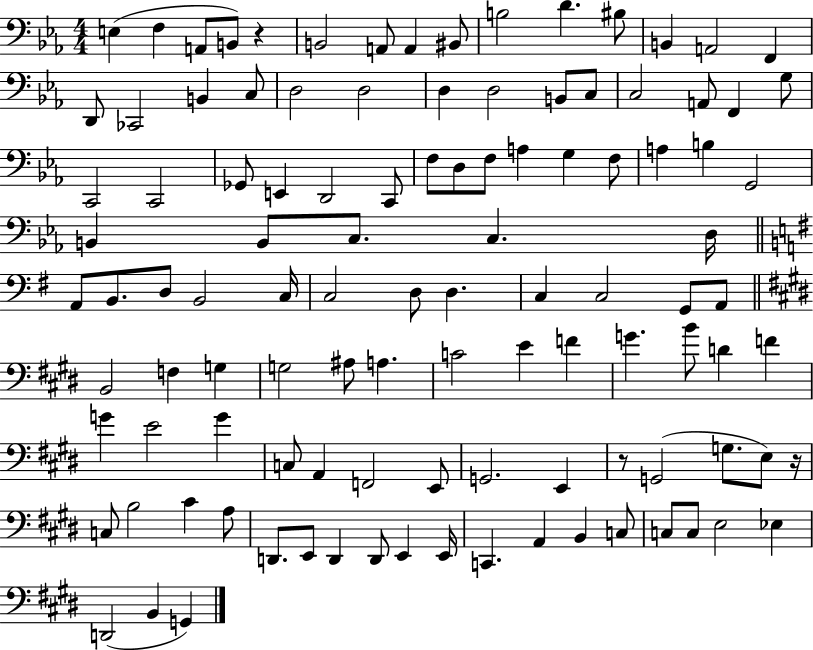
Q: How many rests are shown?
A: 3